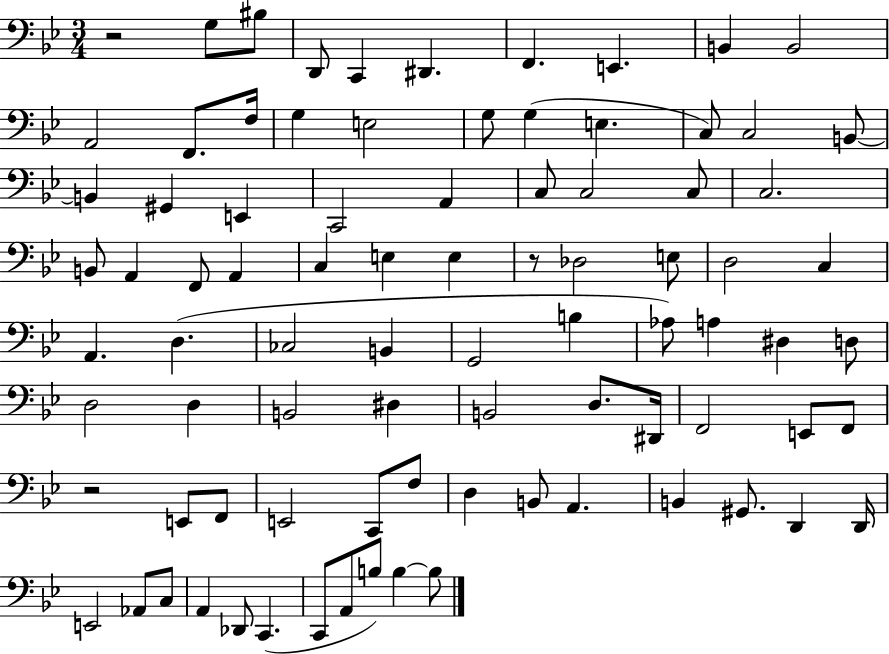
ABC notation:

X:1
T:
M:3/4
L:1/8
K:Bb clef=bass
z4 G, ^B, | D,, C,,2 ^D,,3 | F,,3 =E,,3 | =B,,2 =B,,4 |
A,,4 F,,3/2 F,/2 | G,2 =E,4 | G, (G,2 =E,3 | C,) C,4 =B,,- |
=B,,2 ^G,,2 =E,,2 | C,,4 A,,2 | C, C,4 C, | C,6 |
=B,, A,,2 F,, A,,2 | C,2 =E,2 =E,2 | z _D,4 =E, | D,4 C,2 |
A,,3 (D,3 | _C,4 =B,,2 | G,,4 =B,2 | _A,) =A,2 ^D,2 =D, |
D,4 D,2 | =B,,4 ^D,2 | =B,,4 D,3/2 ^D,,/2 | F,,4 =E,, F,, |
z4 =E,, F,, | =E,,4 C,, F, | D,2 =B,, A,,3 | =B,,2 ^G,,3/2 D,,2 D,,/2 |
=E,,4 _A,, C, | A,,2 _D,, (C,,3 | C,, A,, =B,) =B,2- =B, |]